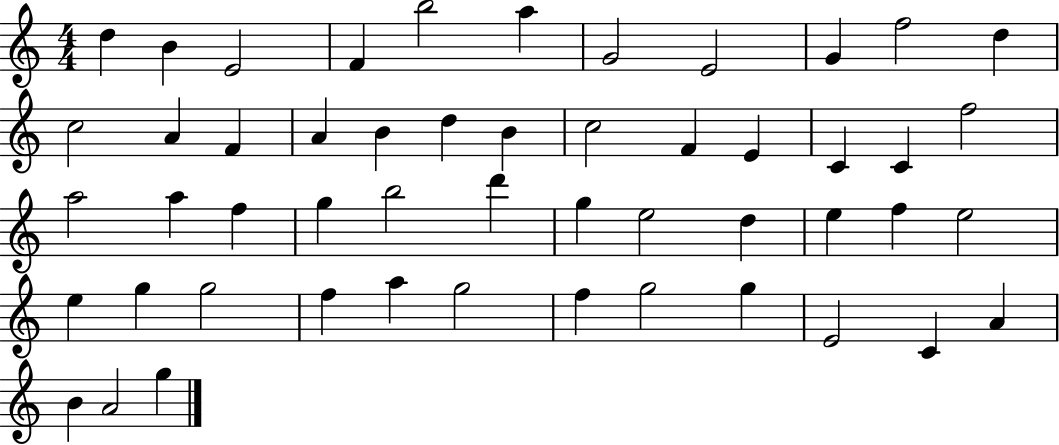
D5/q B4/q E4/h F4/q B5/h A5/q G4/h E4/h G4/q F5/h D5/q C5/h A4/q F4/q A4/q B4/q D5/q B4/q C5/h F4/q E4/q C4/q C4/q F5/h A5/h A5/q F5/q G5/q B5/h D6/q G5/q E5/h D5/q E5/q F5/q E5/h E5/q G5/q G5/h F5/q A5/q G5/h F5/q G5/h G5/q E4/h C4/q A4/q B4/q A4/h G5/q